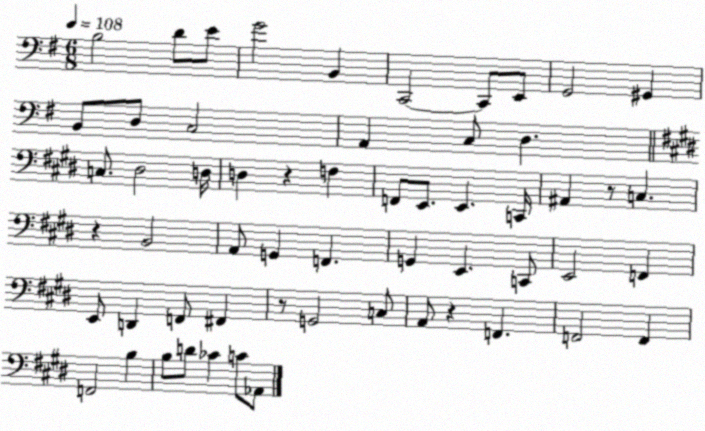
X:1
T:
M:6/8
L:1/8
Q:1/4=108
K:G clef=bass
B,4 D E | G4 B,,2 | C,,4- C,, E,, | G,,4 ^G,,2 |
B,, D, C,4 | A,,2 C, D,3 ||
K:E clef=bass
=C,3/2 D,4 =D,/2 | =D,2 z2 =F,2 | =F,, E,,3/2 E,,3 =C,,/2 | ^A,,2 z =C,3 |
z2 B,,4 | A,, =G,,2 =F,,3 | =G,,2 E,,3 =C,, | E,,4 =F,,2 |
E,, =D,,2 =F,, ^F,,2 | z =G,,4 =C, | A,, z2 =F,,3 | =F,,4 =F,,2 |
=F,,4 B,2 | B, =D _C2 =C _A,, |]